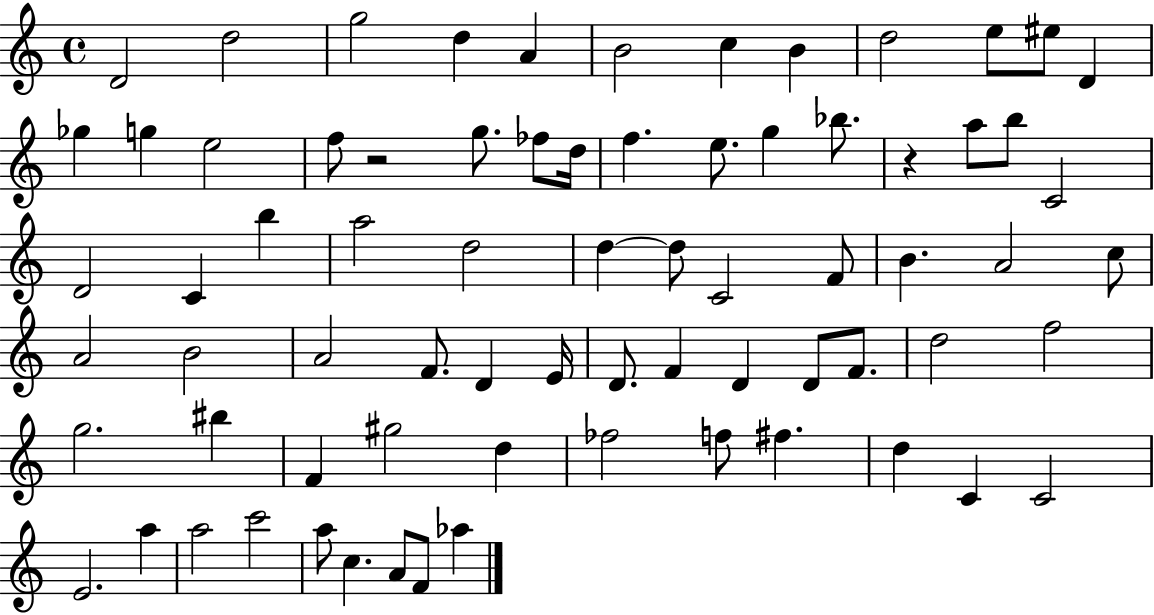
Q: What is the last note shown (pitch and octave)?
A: Ab5